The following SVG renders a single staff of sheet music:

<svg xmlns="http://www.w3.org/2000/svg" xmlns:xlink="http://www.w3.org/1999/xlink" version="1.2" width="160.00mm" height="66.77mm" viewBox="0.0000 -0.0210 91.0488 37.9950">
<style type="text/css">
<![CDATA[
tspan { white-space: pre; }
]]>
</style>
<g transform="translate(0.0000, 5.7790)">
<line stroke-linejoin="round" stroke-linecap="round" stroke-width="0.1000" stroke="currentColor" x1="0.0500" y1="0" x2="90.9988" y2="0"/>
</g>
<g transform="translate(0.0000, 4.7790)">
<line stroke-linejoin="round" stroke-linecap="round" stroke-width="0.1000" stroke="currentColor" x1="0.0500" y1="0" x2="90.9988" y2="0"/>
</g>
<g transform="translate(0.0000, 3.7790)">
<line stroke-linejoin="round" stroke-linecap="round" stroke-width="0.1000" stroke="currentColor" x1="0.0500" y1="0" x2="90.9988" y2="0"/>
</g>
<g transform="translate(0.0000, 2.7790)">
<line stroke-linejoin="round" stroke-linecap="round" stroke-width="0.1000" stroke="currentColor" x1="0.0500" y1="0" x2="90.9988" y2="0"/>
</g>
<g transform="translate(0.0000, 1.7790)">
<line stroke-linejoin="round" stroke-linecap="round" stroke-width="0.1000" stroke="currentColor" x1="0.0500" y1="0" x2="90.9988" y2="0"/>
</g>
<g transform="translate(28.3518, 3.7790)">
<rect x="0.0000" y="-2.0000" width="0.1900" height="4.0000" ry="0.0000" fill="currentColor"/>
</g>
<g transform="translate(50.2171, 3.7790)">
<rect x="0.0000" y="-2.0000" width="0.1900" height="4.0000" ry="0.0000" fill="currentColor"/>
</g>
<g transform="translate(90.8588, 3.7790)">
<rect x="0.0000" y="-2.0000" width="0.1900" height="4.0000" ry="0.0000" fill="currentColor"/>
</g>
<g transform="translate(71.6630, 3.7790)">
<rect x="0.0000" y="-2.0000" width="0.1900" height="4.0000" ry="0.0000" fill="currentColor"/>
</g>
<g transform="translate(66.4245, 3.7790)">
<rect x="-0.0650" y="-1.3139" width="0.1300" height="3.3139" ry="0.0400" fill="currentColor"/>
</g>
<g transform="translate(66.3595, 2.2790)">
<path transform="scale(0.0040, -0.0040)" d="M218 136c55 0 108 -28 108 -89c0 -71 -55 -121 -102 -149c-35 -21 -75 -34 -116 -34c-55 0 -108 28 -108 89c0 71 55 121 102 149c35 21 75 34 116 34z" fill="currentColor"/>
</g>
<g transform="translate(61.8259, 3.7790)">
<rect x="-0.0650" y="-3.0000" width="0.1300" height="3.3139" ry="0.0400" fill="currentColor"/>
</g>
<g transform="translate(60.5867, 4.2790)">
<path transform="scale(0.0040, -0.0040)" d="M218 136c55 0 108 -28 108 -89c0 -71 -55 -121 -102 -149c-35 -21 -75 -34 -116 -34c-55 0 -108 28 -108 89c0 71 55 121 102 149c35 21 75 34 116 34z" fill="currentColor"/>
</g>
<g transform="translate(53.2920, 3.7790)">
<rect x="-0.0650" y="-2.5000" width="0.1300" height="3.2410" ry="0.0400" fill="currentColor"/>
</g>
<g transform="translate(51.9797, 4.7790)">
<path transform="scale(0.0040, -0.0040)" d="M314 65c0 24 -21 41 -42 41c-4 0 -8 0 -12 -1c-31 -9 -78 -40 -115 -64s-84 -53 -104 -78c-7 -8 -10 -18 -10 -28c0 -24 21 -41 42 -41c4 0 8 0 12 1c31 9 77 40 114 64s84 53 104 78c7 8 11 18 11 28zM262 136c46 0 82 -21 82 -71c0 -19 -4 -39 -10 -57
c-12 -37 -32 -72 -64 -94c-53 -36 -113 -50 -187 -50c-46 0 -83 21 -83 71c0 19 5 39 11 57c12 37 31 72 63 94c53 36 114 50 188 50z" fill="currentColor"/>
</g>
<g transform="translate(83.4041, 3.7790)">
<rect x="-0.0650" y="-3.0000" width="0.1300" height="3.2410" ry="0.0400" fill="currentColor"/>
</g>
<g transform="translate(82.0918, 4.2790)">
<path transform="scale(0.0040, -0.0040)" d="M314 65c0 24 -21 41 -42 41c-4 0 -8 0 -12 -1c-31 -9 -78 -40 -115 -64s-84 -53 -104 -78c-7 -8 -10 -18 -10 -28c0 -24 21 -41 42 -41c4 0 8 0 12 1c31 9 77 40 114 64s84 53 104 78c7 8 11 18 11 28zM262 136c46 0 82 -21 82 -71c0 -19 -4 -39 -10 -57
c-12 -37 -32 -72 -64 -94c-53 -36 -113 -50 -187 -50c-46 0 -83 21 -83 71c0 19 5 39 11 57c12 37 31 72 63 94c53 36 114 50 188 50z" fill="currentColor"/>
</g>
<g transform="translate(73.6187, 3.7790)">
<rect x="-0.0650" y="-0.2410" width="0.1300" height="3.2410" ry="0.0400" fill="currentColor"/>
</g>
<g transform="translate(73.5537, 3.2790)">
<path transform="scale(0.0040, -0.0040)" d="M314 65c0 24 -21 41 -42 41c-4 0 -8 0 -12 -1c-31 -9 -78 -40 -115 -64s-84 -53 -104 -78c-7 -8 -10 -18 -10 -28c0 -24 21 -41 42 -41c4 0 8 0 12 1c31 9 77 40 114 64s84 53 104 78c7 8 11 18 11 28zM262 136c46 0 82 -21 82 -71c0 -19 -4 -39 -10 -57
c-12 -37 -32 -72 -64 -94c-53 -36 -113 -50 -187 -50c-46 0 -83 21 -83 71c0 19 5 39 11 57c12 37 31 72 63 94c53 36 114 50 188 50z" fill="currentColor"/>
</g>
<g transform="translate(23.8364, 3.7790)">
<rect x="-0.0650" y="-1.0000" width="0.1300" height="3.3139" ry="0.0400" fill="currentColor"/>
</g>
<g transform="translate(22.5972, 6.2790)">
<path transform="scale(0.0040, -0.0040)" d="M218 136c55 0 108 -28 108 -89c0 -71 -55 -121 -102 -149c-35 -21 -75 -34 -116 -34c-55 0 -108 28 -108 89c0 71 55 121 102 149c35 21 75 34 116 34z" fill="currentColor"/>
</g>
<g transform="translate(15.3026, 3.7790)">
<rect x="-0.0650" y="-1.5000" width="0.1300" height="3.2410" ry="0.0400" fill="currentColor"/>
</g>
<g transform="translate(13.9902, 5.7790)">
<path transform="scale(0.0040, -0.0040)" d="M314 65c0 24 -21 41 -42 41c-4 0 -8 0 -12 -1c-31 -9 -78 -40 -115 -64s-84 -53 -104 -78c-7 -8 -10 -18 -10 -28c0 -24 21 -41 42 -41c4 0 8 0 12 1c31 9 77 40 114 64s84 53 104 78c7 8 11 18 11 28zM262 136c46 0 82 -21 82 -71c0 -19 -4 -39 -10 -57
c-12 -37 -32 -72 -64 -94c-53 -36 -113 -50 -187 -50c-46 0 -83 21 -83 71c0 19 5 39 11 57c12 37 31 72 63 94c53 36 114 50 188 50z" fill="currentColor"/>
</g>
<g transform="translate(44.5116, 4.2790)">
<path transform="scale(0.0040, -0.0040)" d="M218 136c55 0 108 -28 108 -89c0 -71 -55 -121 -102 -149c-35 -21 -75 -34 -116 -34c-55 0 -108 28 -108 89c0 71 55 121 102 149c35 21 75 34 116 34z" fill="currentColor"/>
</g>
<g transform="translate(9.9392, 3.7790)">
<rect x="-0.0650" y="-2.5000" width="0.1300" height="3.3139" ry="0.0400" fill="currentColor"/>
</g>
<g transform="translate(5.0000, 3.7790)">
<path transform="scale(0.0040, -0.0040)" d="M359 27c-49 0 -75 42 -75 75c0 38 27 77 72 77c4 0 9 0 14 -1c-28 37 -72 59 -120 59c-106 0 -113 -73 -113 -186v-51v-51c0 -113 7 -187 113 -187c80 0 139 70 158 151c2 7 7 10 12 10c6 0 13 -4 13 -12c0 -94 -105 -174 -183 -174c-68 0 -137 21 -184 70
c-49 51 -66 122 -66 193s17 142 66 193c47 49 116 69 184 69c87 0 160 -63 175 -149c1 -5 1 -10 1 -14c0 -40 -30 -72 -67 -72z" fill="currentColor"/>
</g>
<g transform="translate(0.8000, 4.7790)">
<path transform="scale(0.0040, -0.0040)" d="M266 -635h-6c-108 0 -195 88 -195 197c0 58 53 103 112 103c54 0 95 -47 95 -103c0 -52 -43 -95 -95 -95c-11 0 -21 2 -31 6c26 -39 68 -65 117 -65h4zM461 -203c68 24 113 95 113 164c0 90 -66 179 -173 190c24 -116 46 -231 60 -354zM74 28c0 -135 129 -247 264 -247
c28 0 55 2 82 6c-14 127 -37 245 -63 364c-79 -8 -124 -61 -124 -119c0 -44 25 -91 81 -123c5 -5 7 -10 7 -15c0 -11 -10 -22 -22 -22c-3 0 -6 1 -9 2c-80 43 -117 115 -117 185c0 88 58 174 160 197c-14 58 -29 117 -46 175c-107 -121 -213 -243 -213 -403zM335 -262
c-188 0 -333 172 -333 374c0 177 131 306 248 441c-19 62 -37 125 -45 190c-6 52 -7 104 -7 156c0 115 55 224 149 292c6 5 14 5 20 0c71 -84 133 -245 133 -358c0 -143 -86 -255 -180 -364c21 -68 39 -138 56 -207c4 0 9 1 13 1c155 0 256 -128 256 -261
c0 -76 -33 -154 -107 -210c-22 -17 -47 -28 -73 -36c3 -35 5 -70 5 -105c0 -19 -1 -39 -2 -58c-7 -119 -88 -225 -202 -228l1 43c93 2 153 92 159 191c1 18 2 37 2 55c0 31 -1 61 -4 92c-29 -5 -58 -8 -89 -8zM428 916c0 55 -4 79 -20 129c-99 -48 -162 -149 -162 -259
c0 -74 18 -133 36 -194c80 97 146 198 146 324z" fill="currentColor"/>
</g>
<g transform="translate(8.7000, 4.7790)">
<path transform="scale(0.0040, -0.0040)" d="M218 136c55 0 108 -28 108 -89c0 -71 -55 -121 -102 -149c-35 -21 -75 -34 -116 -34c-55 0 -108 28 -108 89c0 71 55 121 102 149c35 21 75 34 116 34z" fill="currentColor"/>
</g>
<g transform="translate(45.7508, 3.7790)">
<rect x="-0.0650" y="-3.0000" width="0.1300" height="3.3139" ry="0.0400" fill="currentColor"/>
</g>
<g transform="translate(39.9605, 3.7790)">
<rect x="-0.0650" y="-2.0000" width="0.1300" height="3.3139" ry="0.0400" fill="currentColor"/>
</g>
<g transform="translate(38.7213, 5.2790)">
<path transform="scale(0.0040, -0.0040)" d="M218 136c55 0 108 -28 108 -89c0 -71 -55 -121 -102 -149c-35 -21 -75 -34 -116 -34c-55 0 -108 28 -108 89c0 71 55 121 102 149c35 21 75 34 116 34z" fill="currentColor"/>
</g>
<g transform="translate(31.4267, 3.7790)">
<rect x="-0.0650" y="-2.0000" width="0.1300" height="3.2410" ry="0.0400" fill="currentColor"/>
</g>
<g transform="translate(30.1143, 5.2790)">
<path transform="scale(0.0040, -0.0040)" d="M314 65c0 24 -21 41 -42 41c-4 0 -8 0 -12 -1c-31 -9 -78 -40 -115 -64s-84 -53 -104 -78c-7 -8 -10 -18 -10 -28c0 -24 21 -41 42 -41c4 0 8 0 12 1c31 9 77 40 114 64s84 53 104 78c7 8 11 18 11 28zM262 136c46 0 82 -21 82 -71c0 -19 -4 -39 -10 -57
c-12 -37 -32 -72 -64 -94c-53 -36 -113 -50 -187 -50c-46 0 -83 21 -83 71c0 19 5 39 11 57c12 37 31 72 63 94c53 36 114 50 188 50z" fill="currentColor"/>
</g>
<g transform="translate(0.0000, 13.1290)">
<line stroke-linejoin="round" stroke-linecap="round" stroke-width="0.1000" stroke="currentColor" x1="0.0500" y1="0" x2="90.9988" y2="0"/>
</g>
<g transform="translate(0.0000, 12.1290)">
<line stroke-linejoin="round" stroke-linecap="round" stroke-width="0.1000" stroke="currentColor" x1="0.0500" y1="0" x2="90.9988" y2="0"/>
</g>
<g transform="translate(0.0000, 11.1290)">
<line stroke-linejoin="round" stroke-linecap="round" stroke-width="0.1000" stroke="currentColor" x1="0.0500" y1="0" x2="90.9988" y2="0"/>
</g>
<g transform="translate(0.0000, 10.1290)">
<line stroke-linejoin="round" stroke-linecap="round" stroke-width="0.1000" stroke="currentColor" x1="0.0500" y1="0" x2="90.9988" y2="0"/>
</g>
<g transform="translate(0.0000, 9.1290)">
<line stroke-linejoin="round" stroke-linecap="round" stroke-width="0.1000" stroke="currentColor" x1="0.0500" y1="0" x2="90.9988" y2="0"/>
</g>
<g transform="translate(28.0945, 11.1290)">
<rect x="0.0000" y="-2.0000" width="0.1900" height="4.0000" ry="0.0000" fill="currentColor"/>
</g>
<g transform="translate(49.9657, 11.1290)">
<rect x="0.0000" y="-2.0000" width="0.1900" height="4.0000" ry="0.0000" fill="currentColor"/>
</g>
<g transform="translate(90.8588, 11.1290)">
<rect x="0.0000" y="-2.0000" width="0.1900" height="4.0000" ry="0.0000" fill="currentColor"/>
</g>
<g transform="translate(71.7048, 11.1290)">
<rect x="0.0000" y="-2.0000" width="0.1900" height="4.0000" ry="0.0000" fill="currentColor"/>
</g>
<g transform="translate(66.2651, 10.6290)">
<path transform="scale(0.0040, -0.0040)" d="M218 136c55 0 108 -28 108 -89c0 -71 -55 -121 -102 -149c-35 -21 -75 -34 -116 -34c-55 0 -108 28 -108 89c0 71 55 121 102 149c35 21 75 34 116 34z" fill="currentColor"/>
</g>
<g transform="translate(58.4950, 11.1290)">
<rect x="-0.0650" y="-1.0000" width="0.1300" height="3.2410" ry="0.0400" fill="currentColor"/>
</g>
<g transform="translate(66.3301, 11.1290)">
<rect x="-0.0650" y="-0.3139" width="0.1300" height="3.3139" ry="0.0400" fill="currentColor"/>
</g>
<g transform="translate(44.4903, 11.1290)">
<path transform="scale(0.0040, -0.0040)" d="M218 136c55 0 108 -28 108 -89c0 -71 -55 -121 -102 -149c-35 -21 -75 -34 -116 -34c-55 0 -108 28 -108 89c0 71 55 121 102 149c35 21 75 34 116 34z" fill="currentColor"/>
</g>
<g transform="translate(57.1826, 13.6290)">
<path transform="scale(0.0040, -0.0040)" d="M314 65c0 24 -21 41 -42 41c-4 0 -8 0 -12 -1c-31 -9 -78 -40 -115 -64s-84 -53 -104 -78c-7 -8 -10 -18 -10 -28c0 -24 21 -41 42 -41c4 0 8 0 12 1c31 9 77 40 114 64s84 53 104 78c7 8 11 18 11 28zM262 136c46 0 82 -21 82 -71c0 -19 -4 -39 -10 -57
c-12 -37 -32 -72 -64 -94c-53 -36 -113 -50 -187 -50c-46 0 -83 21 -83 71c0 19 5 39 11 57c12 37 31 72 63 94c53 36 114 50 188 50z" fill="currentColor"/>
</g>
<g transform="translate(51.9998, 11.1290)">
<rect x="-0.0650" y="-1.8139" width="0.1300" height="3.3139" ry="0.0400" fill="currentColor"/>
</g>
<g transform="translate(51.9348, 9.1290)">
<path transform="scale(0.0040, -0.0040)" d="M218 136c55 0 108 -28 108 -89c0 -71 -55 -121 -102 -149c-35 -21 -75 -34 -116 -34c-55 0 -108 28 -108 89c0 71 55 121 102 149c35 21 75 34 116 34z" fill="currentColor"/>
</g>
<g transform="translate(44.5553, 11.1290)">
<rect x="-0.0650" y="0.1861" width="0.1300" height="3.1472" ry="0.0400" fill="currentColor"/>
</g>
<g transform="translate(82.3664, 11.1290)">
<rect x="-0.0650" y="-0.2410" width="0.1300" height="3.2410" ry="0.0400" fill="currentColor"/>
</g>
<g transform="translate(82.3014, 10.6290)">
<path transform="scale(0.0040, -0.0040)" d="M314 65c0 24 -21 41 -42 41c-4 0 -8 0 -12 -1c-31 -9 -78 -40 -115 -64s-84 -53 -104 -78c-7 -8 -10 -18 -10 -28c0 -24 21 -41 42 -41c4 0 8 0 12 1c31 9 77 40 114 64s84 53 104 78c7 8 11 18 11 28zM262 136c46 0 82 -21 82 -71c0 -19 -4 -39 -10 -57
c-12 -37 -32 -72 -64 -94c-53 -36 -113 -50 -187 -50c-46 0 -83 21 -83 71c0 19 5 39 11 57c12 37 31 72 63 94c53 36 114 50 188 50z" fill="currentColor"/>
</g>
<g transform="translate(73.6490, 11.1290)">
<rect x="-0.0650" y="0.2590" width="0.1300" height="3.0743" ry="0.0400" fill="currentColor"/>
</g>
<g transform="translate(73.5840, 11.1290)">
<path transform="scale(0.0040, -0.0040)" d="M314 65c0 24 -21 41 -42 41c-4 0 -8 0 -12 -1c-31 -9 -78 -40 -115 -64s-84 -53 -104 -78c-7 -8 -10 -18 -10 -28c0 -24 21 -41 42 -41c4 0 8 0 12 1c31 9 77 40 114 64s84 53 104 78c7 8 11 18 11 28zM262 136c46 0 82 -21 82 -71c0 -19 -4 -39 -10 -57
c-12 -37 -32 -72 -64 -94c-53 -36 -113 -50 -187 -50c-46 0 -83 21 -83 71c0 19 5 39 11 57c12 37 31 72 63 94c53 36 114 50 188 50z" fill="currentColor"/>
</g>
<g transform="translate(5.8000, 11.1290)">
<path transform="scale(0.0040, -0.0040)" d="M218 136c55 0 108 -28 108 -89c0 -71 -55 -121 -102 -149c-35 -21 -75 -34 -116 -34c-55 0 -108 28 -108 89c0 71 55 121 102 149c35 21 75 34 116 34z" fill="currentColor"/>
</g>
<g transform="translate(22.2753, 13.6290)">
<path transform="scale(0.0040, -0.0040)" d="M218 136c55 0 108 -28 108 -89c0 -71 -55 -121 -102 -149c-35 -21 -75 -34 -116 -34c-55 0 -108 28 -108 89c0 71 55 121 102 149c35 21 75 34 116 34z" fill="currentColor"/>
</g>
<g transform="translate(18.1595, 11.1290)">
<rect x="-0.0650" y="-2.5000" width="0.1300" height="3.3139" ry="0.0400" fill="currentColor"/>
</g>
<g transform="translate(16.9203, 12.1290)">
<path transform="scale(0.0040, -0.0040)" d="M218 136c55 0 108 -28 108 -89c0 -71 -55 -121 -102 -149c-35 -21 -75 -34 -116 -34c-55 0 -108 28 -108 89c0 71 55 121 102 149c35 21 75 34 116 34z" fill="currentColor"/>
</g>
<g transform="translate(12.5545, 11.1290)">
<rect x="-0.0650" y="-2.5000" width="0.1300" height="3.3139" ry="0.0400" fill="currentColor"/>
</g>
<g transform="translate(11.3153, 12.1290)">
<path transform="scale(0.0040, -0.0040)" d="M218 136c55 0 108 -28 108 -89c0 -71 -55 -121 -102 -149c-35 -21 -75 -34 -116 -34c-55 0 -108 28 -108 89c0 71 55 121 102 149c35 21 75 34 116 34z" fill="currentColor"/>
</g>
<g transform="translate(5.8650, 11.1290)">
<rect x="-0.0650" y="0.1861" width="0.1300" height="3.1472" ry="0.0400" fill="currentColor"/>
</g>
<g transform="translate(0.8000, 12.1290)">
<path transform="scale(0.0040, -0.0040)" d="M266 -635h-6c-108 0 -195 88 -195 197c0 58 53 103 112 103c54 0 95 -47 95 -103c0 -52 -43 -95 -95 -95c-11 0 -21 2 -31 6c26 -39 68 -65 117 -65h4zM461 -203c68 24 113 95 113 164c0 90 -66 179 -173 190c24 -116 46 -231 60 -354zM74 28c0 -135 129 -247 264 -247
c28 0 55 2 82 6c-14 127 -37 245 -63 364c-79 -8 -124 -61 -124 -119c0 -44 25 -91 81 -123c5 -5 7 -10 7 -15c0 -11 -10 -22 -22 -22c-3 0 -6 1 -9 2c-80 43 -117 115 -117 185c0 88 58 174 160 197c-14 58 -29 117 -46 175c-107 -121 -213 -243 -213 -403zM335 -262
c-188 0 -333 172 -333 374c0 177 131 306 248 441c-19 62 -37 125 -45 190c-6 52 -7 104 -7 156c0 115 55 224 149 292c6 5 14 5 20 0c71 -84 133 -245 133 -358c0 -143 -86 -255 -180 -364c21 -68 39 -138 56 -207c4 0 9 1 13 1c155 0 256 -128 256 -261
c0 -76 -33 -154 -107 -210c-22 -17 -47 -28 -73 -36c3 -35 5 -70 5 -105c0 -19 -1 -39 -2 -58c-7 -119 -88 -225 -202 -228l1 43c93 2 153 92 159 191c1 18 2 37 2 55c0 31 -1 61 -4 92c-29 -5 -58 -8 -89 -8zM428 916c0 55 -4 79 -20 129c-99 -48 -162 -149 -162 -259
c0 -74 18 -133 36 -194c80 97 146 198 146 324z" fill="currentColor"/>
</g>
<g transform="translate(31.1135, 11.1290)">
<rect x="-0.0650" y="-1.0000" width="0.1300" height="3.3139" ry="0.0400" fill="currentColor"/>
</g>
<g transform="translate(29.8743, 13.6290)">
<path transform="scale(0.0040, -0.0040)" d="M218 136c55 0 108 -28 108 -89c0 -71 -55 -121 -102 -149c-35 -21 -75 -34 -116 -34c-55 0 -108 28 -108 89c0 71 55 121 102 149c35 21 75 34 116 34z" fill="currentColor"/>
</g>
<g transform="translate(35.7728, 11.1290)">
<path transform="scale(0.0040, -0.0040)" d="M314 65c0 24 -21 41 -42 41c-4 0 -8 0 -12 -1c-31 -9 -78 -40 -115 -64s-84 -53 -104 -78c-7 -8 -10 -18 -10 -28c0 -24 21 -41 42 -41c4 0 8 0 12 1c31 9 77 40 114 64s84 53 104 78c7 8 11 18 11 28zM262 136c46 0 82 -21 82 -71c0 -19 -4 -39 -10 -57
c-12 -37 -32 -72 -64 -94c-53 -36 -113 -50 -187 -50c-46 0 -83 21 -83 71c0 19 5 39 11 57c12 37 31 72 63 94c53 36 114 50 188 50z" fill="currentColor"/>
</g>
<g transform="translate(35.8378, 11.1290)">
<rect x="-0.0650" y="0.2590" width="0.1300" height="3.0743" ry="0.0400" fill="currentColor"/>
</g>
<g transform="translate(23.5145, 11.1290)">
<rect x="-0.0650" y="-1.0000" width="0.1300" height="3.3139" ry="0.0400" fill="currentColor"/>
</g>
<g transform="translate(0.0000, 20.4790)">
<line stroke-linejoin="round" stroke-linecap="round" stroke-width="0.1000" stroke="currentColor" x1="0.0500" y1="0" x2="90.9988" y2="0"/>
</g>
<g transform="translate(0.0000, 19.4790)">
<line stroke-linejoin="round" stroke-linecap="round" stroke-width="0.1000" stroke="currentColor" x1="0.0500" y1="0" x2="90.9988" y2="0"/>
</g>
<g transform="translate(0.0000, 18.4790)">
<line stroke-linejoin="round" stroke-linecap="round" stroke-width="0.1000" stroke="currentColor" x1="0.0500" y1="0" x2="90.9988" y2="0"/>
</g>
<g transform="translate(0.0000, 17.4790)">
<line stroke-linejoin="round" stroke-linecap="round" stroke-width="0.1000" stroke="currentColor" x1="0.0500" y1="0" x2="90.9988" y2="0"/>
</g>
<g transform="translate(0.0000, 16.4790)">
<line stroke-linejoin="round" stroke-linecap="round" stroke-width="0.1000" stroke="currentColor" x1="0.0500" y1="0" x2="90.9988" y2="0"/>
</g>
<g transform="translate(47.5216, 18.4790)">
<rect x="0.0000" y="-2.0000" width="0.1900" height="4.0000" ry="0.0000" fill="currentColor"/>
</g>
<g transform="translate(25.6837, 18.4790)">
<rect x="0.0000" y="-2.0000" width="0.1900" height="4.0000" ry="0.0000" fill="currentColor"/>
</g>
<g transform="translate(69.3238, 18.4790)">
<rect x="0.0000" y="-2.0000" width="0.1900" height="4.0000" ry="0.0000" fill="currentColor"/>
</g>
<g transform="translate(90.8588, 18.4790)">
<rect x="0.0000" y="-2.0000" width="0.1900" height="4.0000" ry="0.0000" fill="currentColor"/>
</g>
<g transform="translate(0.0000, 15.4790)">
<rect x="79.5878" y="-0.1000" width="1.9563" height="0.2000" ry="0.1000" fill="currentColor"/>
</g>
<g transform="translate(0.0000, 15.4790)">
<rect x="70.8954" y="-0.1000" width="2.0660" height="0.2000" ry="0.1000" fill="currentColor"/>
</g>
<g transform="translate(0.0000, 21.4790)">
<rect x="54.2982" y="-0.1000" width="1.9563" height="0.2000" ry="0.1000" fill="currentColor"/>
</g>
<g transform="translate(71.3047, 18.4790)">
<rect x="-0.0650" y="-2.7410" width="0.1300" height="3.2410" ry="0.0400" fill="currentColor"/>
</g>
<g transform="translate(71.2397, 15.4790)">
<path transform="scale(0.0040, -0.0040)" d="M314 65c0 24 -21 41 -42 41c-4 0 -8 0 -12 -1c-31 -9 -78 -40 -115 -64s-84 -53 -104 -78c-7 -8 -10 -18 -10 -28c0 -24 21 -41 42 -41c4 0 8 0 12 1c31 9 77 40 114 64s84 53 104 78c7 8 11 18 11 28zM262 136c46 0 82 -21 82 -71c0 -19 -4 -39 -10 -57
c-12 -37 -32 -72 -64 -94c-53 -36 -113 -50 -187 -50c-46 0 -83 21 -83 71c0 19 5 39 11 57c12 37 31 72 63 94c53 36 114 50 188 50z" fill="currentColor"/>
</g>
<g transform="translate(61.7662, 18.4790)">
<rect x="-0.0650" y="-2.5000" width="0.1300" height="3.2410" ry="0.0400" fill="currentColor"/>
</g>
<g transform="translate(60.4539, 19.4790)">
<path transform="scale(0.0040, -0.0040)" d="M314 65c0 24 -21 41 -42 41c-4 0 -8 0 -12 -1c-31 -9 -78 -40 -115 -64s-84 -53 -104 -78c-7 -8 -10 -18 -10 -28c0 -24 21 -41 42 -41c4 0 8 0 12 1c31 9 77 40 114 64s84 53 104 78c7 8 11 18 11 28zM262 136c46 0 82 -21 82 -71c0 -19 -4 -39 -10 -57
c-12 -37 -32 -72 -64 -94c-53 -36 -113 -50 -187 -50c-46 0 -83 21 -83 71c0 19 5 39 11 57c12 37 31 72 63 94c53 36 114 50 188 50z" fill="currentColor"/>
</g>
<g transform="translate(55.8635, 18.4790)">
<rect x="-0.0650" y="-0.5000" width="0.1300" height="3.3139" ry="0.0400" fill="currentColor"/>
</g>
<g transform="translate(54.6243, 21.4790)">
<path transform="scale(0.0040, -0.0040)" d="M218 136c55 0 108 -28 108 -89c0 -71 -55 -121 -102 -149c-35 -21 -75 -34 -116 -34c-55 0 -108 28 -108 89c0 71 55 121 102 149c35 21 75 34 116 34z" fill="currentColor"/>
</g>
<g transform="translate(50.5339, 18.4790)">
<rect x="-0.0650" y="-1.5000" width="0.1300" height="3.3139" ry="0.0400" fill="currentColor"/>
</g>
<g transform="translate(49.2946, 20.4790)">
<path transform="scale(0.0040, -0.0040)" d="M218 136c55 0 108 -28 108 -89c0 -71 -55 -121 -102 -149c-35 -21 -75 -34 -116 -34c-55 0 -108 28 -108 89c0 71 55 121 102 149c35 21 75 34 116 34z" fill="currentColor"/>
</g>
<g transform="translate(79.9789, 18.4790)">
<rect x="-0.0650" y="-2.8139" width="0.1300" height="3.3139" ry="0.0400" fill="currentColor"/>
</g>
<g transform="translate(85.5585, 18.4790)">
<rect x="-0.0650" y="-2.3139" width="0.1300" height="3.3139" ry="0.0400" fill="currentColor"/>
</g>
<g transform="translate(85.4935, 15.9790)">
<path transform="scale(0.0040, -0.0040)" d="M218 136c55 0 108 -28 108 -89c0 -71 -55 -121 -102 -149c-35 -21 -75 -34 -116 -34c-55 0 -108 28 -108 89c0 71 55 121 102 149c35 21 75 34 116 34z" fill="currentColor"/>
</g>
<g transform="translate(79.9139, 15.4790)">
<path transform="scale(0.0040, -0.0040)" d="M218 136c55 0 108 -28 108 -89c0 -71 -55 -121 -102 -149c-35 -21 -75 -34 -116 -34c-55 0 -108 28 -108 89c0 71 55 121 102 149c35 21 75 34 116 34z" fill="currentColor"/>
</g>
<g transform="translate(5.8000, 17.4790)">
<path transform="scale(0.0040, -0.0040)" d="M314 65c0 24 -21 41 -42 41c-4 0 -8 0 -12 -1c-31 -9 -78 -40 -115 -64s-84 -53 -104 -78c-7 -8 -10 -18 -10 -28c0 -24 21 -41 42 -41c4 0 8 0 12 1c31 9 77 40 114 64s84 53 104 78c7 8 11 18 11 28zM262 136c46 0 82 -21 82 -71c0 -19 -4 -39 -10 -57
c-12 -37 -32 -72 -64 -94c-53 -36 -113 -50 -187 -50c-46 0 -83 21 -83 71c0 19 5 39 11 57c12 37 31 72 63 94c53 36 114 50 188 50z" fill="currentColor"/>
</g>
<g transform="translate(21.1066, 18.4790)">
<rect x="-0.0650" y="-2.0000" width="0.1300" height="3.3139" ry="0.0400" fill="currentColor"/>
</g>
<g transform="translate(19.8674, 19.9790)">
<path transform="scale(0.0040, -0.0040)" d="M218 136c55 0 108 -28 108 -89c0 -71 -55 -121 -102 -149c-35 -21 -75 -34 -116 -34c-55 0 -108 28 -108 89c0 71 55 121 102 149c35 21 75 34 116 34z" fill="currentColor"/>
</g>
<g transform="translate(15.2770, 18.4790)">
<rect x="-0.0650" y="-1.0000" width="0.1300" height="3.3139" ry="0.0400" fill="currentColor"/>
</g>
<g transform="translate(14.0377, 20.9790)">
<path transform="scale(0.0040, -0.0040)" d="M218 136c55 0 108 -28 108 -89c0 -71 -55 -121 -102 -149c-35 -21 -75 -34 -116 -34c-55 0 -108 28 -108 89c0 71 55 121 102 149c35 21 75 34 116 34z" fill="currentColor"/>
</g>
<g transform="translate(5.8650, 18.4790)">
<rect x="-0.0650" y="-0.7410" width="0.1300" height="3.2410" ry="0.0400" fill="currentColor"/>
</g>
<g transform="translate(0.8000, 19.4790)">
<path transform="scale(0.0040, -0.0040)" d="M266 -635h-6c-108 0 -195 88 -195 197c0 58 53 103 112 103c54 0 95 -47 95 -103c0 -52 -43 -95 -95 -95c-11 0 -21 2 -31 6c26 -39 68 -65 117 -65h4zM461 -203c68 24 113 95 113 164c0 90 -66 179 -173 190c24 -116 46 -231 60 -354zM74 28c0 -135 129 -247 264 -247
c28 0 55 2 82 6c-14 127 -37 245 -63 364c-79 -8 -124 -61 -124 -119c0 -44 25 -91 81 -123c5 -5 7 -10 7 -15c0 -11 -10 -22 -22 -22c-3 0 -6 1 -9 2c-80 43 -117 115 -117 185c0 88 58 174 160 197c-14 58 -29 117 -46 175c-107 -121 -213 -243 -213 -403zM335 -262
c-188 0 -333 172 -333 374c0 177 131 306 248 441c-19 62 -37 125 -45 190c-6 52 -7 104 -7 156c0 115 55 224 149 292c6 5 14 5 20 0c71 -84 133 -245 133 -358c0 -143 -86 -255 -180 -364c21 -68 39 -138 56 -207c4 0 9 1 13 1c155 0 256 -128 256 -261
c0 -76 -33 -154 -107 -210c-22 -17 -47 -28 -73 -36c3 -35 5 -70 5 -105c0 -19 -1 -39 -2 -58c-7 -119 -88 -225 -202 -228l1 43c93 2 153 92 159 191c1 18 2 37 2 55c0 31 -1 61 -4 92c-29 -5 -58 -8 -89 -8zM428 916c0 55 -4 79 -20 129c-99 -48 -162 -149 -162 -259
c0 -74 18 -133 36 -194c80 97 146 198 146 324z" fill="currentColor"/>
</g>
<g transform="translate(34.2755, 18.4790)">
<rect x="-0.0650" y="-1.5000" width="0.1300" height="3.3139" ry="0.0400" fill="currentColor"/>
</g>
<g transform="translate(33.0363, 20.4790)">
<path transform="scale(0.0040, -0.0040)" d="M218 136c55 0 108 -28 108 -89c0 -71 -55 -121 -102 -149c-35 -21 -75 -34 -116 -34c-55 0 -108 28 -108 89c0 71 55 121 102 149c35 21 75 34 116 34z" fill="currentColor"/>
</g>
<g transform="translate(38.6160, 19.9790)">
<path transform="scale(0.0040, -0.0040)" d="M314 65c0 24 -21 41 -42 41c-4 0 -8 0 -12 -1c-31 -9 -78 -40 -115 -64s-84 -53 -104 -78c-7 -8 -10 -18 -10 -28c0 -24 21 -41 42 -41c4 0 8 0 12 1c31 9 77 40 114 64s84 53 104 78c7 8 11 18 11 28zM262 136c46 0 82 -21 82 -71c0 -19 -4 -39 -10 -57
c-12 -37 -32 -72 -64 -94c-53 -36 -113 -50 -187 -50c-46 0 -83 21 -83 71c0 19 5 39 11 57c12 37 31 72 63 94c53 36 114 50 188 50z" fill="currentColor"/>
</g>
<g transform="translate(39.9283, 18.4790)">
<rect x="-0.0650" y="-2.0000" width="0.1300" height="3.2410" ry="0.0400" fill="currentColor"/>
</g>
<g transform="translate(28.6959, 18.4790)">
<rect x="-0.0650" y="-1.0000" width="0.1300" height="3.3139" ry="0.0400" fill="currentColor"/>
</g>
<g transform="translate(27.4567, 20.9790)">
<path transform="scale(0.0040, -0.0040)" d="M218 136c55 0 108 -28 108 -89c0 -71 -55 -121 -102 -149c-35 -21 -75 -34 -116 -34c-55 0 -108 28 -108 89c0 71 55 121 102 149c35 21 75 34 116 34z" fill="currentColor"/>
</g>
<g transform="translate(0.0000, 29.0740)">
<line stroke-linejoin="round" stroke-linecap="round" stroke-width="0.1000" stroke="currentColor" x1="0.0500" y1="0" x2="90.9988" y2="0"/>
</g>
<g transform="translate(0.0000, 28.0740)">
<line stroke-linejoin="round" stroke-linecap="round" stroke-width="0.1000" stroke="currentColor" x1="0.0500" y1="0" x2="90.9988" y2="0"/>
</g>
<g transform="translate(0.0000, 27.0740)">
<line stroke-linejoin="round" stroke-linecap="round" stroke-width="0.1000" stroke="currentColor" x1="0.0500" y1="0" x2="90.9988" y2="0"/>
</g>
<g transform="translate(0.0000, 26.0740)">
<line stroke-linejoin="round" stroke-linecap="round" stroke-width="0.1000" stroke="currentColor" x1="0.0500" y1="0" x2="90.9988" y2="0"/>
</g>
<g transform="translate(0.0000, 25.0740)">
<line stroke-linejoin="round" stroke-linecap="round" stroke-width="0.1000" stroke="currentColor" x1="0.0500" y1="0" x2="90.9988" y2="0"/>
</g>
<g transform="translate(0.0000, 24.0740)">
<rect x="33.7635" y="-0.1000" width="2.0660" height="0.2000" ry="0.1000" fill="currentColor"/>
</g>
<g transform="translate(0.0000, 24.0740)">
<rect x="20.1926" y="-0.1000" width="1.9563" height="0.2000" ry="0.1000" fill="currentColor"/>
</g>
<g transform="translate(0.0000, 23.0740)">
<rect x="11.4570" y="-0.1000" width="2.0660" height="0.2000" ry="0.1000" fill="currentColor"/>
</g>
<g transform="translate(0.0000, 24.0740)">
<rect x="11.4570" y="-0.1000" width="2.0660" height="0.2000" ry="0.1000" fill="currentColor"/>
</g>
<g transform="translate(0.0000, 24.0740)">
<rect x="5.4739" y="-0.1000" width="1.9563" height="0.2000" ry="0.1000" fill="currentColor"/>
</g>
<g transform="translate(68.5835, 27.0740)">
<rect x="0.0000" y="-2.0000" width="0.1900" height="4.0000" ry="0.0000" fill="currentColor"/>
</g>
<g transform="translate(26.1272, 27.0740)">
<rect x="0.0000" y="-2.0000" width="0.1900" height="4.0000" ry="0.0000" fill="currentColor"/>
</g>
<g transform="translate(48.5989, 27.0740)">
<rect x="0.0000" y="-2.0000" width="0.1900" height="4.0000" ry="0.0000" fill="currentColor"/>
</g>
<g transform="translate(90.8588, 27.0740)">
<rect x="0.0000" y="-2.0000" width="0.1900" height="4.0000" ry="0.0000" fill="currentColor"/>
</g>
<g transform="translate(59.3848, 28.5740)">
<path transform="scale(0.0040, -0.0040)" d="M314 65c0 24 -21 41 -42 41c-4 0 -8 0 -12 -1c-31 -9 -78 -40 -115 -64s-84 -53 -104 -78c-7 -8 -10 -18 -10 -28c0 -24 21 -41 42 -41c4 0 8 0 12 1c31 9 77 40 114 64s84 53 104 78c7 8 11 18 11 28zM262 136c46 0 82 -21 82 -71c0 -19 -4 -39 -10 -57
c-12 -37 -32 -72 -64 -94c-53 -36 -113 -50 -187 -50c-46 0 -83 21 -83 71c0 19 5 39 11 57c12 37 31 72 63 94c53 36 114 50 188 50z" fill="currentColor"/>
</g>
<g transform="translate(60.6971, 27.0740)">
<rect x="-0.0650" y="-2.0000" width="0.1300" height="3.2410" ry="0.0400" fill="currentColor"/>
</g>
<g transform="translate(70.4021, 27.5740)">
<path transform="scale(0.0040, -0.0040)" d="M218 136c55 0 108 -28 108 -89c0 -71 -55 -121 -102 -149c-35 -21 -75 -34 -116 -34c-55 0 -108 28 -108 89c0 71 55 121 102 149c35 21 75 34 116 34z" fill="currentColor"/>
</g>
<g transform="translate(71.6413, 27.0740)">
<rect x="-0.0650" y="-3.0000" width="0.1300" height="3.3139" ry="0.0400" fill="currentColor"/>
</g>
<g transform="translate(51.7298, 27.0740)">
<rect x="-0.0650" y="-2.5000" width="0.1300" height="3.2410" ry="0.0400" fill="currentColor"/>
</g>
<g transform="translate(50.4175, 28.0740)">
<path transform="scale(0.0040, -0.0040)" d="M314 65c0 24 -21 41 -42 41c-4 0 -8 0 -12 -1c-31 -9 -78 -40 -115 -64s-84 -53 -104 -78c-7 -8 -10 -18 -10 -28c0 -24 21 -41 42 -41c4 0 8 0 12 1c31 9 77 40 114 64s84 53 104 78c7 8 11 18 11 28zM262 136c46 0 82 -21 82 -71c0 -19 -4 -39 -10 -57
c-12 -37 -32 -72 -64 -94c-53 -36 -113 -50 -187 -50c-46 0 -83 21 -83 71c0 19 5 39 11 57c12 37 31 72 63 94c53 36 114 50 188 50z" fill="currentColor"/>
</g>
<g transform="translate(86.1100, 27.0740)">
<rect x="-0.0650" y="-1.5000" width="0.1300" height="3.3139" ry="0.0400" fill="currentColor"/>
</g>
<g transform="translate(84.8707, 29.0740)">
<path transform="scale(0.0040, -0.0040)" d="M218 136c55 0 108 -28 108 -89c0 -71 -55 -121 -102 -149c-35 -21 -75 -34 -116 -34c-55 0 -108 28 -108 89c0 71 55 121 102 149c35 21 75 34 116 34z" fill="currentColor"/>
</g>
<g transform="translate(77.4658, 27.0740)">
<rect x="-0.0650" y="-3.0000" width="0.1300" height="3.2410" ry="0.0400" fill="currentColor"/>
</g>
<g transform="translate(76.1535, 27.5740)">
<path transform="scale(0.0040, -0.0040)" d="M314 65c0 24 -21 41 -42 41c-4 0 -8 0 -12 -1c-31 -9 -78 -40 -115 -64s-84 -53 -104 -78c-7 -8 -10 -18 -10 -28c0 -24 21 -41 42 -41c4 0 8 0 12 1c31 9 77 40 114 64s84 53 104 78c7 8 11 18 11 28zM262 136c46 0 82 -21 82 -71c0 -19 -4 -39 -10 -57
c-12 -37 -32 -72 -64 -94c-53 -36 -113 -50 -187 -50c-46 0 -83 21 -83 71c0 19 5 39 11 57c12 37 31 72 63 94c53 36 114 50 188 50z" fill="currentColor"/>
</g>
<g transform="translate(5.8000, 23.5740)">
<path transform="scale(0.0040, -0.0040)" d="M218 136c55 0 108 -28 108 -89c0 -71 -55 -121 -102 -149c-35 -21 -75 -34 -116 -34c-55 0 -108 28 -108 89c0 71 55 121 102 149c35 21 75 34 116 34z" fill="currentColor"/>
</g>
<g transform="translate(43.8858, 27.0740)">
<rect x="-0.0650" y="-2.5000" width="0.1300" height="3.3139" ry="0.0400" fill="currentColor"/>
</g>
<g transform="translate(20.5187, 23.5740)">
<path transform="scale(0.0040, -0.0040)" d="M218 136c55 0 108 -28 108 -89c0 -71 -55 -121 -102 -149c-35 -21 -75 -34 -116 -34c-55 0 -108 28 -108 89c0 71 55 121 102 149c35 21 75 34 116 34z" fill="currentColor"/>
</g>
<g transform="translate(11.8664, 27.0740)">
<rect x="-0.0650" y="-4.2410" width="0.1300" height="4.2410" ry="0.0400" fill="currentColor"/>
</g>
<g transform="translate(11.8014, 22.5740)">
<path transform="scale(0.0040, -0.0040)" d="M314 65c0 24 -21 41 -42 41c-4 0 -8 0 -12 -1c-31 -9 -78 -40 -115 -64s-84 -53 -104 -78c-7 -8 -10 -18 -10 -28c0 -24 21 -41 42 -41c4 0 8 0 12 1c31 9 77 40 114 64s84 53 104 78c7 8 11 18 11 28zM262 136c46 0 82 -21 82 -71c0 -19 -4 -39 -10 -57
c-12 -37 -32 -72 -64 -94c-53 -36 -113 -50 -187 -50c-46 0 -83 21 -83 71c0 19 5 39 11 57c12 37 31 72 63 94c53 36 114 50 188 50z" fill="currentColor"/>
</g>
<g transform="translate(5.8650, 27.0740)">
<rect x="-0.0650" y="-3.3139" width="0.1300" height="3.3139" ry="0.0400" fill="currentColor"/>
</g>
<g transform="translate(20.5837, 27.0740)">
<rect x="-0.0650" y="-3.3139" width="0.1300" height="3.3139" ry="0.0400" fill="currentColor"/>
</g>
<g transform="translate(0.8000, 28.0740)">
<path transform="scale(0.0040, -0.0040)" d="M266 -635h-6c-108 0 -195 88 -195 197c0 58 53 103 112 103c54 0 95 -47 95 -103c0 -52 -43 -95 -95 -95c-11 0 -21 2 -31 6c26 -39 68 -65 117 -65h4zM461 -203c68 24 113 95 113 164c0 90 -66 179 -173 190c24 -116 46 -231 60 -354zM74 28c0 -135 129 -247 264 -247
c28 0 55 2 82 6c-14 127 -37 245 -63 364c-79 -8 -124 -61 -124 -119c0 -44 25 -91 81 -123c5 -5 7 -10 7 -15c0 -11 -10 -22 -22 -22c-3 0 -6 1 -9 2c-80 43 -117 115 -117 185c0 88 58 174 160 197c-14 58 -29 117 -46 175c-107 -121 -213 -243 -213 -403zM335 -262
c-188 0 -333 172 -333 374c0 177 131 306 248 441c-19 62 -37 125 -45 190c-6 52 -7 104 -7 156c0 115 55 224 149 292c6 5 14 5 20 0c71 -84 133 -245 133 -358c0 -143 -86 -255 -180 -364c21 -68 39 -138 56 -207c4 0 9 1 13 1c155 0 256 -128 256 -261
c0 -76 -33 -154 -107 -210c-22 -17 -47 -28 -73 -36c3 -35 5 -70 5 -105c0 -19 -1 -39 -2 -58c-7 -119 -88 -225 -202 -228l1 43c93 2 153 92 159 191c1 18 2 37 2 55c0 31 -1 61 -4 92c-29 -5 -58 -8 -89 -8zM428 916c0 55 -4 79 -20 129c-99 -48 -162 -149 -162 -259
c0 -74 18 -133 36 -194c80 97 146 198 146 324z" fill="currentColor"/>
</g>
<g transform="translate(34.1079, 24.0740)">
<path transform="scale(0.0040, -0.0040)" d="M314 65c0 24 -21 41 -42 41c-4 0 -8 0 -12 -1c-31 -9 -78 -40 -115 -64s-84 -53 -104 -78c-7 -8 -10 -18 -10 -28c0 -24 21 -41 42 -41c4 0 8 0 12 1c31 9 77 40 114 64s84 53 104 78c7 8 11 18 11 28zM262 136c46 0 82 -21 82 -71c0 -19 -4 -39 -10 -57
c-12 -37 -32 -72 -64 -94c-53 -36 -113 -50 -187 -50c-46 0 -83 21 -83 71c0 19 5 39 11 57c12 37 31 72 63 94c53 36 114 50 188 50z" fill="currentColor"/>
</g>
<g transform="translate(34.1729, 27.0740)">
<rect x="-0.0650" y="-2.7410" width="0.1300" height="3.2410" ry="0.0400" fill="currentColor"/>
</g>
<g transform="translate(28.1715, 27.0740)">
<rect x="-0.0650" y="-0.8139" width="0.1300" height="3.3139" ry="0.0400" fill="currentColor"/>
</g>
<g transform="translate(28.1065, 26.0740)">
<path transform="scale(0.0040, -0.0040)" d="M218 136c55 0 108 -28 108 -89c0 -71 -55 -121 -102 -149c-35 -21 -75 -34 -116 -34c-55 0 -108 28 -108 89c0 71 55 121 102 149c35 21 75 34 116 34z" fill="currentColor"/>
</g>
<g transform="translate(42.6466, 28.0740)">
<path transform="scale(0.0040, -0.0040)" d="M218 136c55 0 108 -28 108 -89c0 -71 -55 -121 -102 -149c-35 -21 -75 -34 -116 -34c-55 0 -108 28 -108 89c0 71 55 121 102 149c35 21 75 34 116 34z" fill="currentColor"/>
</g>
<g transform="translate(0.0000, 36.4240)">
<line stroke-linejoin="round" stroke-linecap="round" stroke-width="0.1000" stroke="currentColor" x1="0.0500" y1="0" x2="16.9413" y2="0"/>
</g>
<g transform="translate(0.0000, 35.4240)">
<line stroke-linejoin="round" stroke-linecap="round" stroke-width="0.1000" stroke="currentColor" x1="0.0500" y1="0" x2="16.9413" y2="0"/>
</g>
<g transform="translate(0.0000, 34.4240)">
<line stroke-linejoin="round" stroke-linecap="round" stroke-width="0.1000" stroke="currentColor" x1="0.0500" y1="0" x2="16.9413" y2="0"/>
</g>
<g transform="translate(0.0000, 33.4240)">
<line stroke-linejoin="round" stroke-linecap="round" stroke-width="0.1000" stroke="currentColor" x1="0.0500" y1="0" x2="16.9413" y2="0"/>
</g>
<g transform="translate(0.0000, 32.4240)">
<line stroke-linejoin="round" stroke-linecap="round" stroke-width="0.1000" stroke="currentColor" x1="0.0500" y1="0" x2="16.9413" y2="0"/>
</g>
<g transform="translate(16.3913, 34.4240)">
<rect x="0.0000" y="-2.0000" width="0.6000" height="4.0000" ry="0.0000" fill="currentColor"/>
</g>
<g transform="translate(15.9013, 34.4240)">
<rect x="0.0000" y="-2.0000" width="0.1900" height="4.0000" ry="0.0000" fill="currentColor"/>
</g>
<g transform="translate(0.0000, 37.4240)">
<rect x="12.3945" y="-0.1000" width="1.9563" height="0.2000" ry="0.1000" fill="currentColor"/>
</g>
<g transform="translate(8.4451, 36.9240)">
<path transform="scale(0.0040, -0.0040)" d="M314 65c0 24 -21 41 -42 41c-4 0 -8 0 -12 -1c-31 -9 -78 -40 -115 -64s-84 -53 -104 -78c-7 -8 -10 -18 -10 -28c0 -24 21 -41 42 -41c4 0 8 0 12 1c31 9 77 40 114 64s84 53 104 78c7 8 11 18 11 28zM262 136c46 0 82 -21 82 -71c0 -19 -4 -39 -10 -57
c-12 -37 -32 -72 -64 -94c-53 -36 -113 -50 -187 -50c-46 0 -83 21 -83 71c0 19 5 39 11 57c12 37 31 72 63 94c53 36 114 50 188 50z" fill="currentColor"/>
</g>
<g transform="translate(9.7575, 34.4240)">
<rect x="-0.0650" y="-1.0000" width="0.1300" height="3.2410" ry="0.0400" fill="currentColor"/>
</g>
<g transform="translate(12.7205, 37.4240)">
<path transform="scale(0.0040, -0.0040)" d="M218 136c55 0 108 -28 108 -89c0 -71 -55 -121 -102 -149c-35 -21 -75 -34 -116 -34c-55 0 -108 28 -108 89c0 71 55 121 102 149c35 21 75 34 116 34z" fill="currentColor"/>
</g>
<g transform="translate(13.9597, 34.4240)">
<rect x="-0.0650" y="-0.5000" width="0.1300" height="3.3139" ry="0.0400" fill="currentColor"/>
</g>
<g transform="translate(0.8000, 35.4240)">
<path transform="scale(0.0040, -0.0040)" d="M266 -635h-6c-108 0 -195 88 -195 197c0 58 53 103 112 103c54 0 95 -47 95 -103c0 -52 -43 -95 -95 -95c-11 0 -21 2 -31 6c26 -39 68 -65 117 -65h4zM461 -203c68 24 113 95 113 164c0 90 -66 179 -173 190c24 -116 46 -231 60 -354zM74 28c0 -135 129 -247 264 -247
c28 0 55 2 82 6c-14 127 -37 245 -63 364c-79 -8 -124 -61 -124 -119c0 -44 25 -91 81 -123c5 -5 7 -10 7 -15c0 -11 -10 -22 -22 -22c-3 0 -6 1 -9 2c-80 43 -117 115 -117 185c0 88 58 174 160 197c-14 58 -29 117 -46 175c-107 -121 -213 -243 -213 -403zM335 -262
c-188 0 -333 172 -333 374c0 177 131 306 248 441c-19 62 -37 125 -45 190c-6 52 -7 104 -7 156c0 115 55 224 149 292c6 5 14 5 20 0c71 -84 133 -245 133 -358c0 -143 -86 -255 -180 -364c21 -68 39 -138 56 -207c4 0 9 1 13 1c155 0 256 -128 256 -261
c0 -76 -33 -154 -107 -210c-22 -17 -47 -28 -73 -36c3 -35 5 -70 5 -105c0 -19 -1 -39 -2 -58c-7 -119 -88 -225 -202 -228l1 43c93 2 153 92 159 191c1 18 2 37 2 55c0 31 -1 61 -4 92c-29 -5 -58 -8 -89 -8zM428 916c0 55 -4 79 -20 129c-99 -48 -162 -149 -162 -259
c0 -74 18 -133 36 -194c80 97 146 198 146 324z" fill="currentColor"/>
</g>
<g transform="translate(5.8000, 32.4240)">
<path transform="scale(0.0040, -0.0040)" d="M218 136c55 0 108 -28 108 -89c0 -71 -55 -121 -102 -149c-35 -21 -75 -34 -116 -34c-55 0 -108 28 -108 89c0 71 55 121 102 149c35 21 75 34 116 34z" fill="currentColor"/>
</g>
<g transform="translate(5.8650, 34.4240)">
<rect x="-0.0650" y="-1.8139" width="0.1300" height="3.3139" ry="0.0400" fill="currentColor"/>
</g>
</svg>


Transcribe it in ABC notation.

X:1
T:
M:C
L:1/8
K:C
G2 E4 D2 | F4 F2 A2 | G4 A2 e2 | c4 A4 |
B2 G2 G2 D2 | D2 B4 B2 | f2 D4 c2 | B4 c4 |
d4 D2 F2 | D2 E2 F4 | E2 C2 G4 | a4 a2 g2 |
b2 d'4 b2 | d2 a4 G2 | G4 F4 | A2 A4 E2 |
f2 D4 C2 |]